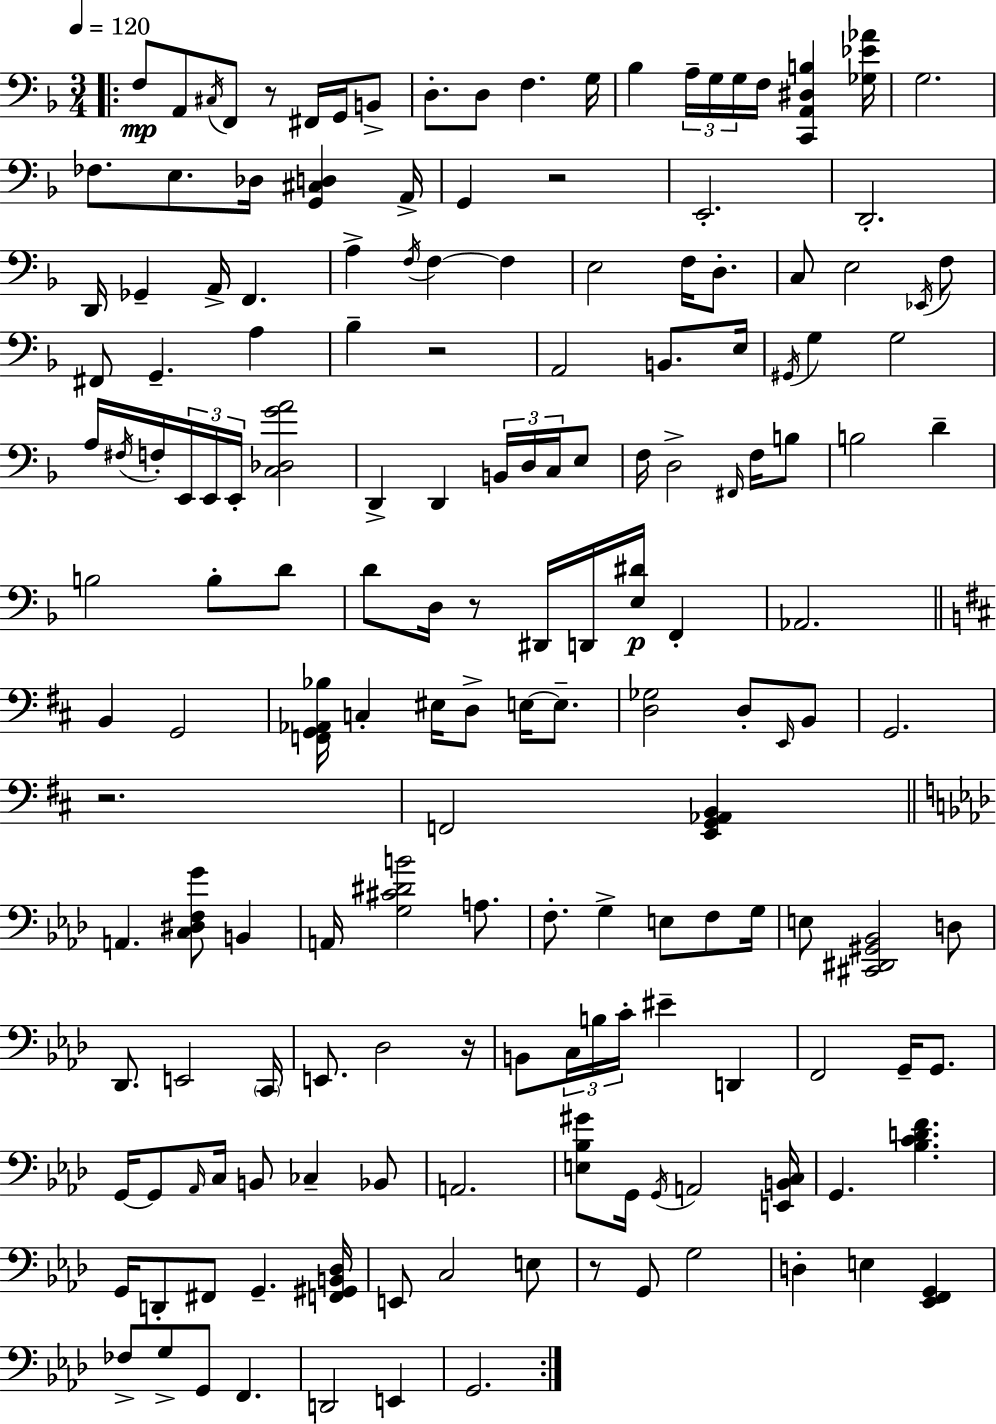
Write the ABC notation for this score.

X:1
T:
M:3/4
L:1/8
Q:1/4=120
K:Dm clef=bass
|: !mp!F, A,, {/^C,/2} F,, z ^F,,/2 G,,/2 !accent!=B,, | .D,3/2 D, F,3 G,/2 | B,2 (3!tenuto!A,/2 G,/2 G,/2 F,/2 [C,,A,,^D,=B,]2 [_G,_E_A]/2 | G,6 |
_F,3/2 E,3/2 _D,/2 [G,,^C,=D,]2 !accent!A,,/2 | G,,2 z4 | .E,,6 | .D,,6 |
D,,/2 !tenuto!_G,,2 !accent!A,,/2 F,,3 | !accent!A,2 {/F,/2} F,2- F,2 | E,4 F,/2 .D,3/2 | C, E,4 {/_E,,/2} F, |
^F,, !tenuto!G,,3 A,2 | !tenuto!B,2 z4 | A,,4 =B,,3/2 E,/2 | {/^G,,/2} =G,2 =G,4 |
A,/2 {/^F,/2} .=F,/2 (3E,,/2 E,,/2 .E,,/2 [C,_D,GA]4 | !accent!D,,2 D,,2 (3=B,,/2 D,/2 C,/2 E, | F,/2 !accent!D,4 {^F,,/2} =F,/2 =B, | =B,4 !tenuto!D2 |
=B,4 .=B, D | D D,/2 z ^D,,/2 =D,,/2 !p![E,^D]/2 .F,,2 | _A,,6 ||
K:D clef=bass
B,,2 G,,4 | [=F,,G,,_A,,_B,]/2 .=C,2 ^E,/2 !accent!D, =E,/2- !tenuto!=E,3/2 | [D,_G,]4 .D, {E,,/2} B,, | G,,6 |
z6 | =F,,4 [E,,G,,_A,,B,,]2 ||
K:Ab clef=bass
=A,,3 [C,^D,F,G] =B,,2 | =A,,/2 [G,^C^D=B]4 =A,3/2 | .F,3/2 !accent!G,2 =E, F, G,/2 | =E, [^C,,^D,,^G,,B,,]4 =D, |
D,,3/2 =E,,4 C,,/2 | =E,,3/2 D,4 z/2 | =B,, (3C,/2 =B,/2 .C/2 !tenuto!^E2 =D,,2 | F,,4 !tenuto!G,,/2 G,,3/2 |
G,,/2- G,, {A,,/2} C,/2 =B,, !tenuto!_C,2 _B,, | =A,,6 | [=E,B,^G] =G,,/2 {/=G,,/2} =A,,4 [=E,,=B,,C,]/2 | G,,3 [B,C=DF]3 |
G,,/2 .=D,, ^F,, !tenuto!G,,3 [=F,,^G,,=B,,_D,]/2 | =E,, C,4 =E, | z G,, G,4 | .=D,2 =E,2 [_E,,F,,G,,]2 |
!accent!_F, !accent!G, G,, =F,,3 | =D,,4 =E,,2 | G,,6 :|